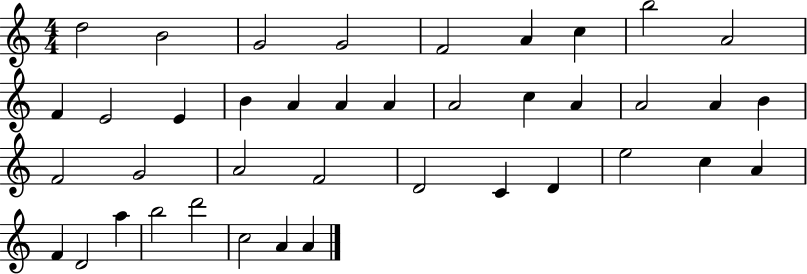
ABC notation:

X:1
T:
M:4/4
L:1/8
K:C
d4 B4 | G4 G4 | F4 A2 c2 | b4 A4 |
F2 E4 E2 | B2 A2 A2 A2 | A4 c2 A2 | A4 A2 B2 |
F4 G4 | A4 F4 | D4 C2 D2 | e4 c2 A2 |
F2 D4 a2 | b4 d'4 | c4 A2 A2 |]